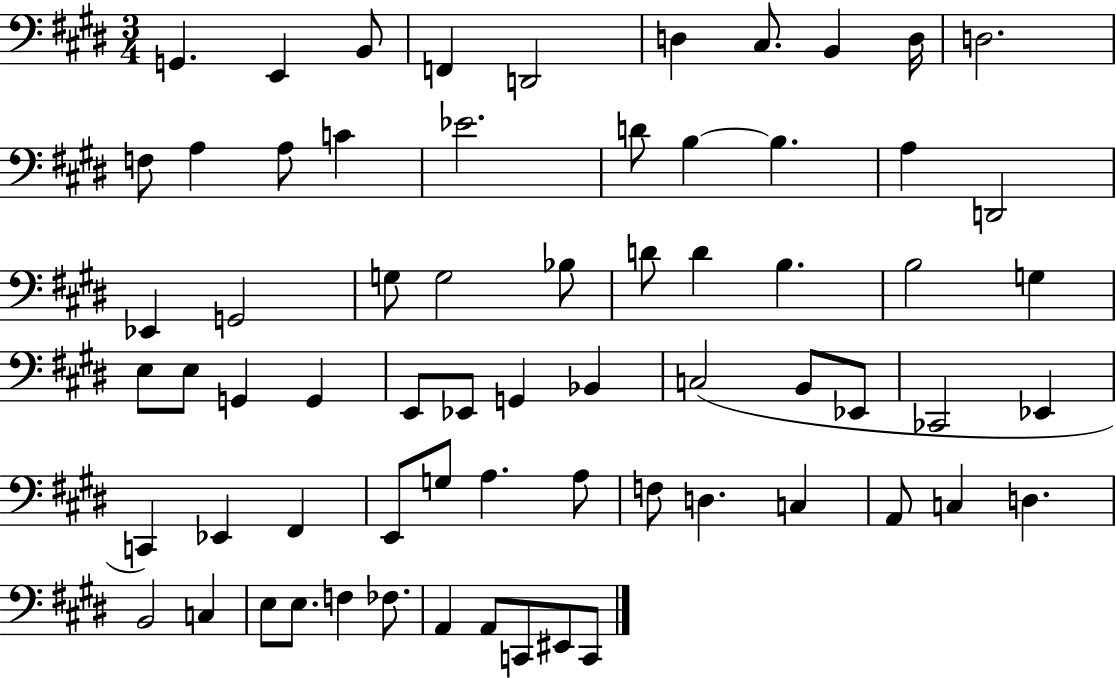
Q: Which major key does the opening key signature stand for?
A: E major